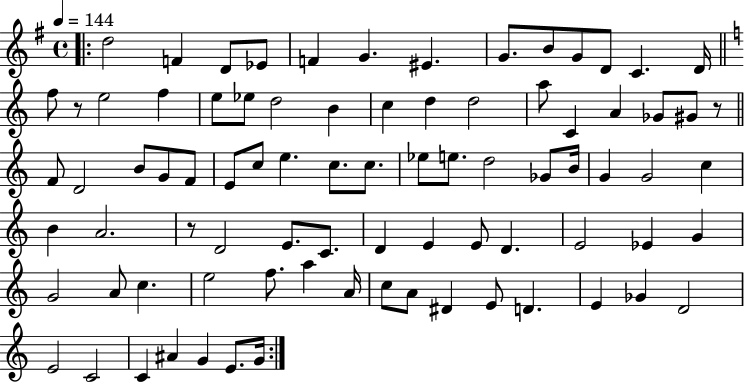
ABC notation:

X:1
T:
M:C
L:1/8
Q:1/4=144
K:G
|: d4 =F2 D _E | =F2 G3 ^E3 | G3/2 B G D C3 D/2 ||
K:Am
f z e4 f2 | e _e d4 B2 | c2 d2 d4 | a C2 A2 _G ^G z ||
K:C
F D4 B G F | E c e3 c3/2 c3/2 | _e =e3/2 d4 _G B/2 | G2 G4 c2 |
B2 A6 | z D4 E3/2 C3/2 | D2 E2 E D3 | E4 _E2 G2 |
G4 A c3 | e4 f3/2 a2 A/2 | c A ^D2 E =D3 | E2 _G2 D4 |
E4 C4 | C2 ^A2 G2 E3/2 G/2 :|